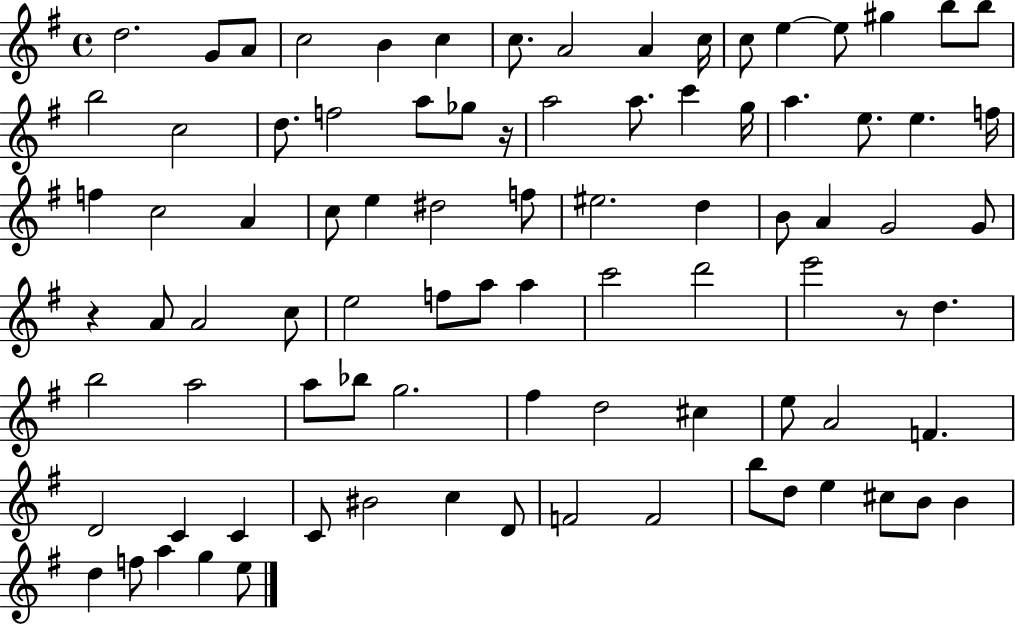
{
  \clef treble
  \time 4/4
  \defaultTimeSignature
  \key g \major
  d''2. g'8 a'8 | c''2 b'4 c''4 | c''8. a'2 a'4 c''16 | c''8 e''4~ e''8 gis''4 b''8 b''8 | \break b''2 c''2 | d''8. f''2 a''8 ges''8 r16 | a''2 a''8. c'''4 g''16 | a''4. e''8. e''4. f''16 | \break f''4 c''2 a'4 | c''8 e''4 dis''2 f''8 | eis''2. d''4 | b'8 a'4 g'2 g'8 | \break r4 a'8 a'2 c''8 | e''2 f''8 a''8 a''4 | c'''2 d'''2 | e'''2 r8 d''4. | \break b''2 a''2 | a''8 bes''8 g''2. | fis''4 d''2 cis''4 | e''8 a'2 f'4. | \break d'2 c'4 c'4 | c'8 bis'2 c''4 d'8 | f'2 f'2 | b''8 d''8 e''4 cis''8 b'8 b'4 | \break d''4 f''8 a''4 g''4 e''8 | \bar "|."
}